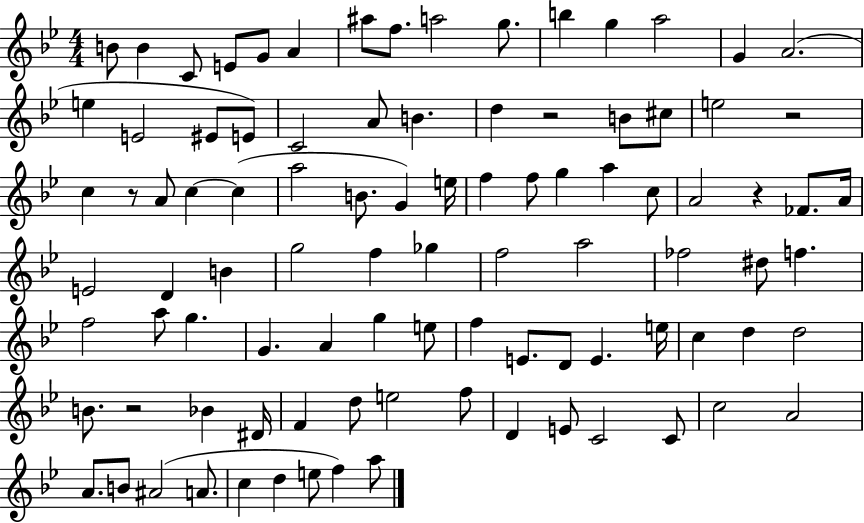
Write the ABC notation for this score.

X:1
T:
M:4/4
L:1/8
K:Bb
=B =B2 C =E G A2 | ^a f3/2 =a4 g3/2 | =b2 g2 a4 | G2 (A6 |
=e2 =E4 ^E =E) | C4 A =B3 | d2 z4 =B ^c | =e4 z4 |
c2 z A c2- (c2 | a4 =B3/2 G2) =e/2 | f2 f g2 a2 c | A4 z2 _F3/2 A/2 |
=E4 D2 =B2 | g4 f2 _g2 | f4 a4 | _f4 ^d =f3 |
f4 a g3 | G3 A2 g2 =e | f2 =E3/2 D =E3 =e/2 | c2 d2 d4 |
=B3/2 z4 _B2 ^D/2 | F2 d =e4 f | D2 =E C4 C | c4 A4 |
A3/2 =B (^A4 =A3/2 | c2 d2 =e f2) a |]